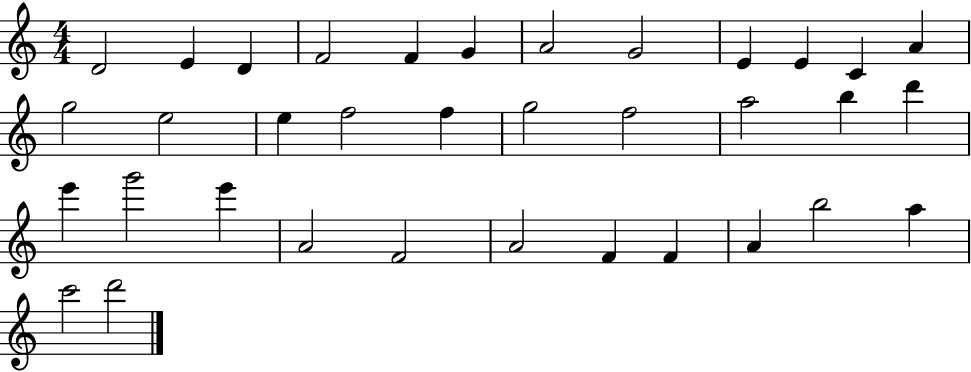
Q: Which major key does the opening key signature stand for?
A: C major